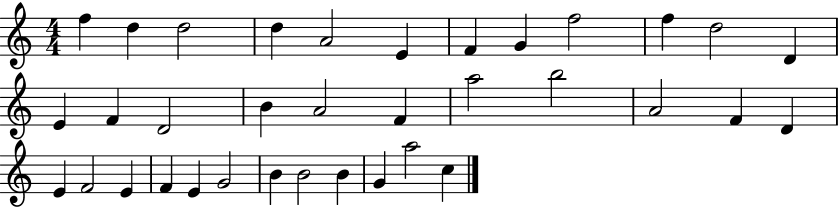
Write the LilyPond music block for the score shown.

{
  \clef treble
  \numericTimeSignature
  \time 4/4
  \key c \major
  f''4 d''4 d''2 | d''4 a'2 e'4 | f'4 g'4 f''2 | f''4 d''2 d'4 | \break e'4 f'4 d'2 | b'4 a'2 f'4 | a''2 b''2 | a'2 f'4 d'4 | \break e'4 f'2 e'4 | f'4 e'4 g'2 | b'4 b'2 b'4 | g'4 a''2 c''4 | \break \bar "|."
}